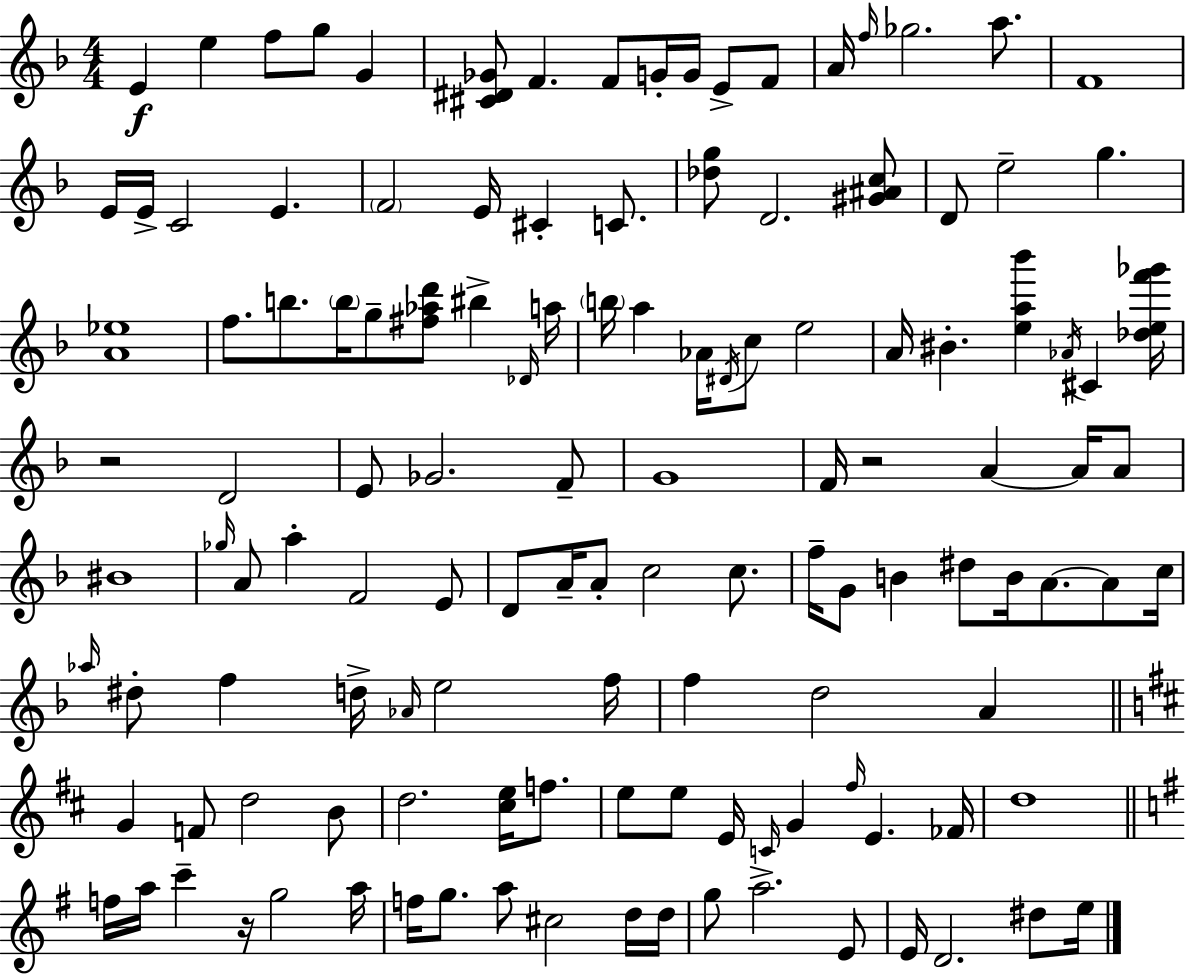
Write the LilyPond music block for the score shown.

{
  \clef treble
  \numericTimeSignature
  \time 4/4
  \key d \minor
  e'4\f e''4 f''8 g''8 g'4 | <cis' dis' ges'>8 f'4. f'8 g'16-. g'16 e'8-> f'8 | a'16 \grace { f''16 } ges''2. a''8. | f'1 | \break e'16 e'16-> c'2 e'4. | \parenthesize f'2 e'16 cis'4-. c'8. | <des'' g''>8 d'2. <gis' ais' c''>8 | d'8 e''2-- g''4. | \break <a' ees''>1 | f''8. b''8. \parenthesize b''16 g''8-- <fis'' aes'' d'''>8 bis''4-> \grace { des'16 } a''16 | \parenthesize b''16 a''4 aes'16 \acciaccatura { dis'16 } c''8 e''2 | a'16 bis'4.-. <e'' a'' bes'''>4 \acciaccatura { aes'16 } cis'4 <des'' e'' f''' ges'''>16 | \break r2 d'2 | e'8 ges'2. f'8-- | g'1 | f'16 r2 a'4~ a'16 a'8 | \break bis'1 | \grace { ges''16 } a'8 a''4-. f'2 e'8 | d'8 a'16-- a'8-. c''2 c''8. | f''16-- g'8 b'4 dis''8 b'16 a'8.~ a'8 c''16 | \break \grace { aes''16 } dis''8-. f''4 d''16-> \grace { aes'16 } e''2 f''16 | f''4 d''2 a'4 | \bar "||" \break \key d \major g'4 f'8 d''2 b'8 | d''2. <cis'' e''>16 f''8. | e''8 e''8 e'16 \grace { c'16 } g'4 \grace { fis''16 } e'4. fes'16 | d''1 | \break \bar "||" \break \key e \minor f''16 a''16 c'''4-- r16 g''2 a''16 | f''16 g''8. a''8 cis''2 d''16 d''16 | g''8 a''2.-> e'8 | e'16 d'2. dis''8 e''16 | \break \bar "|."
}